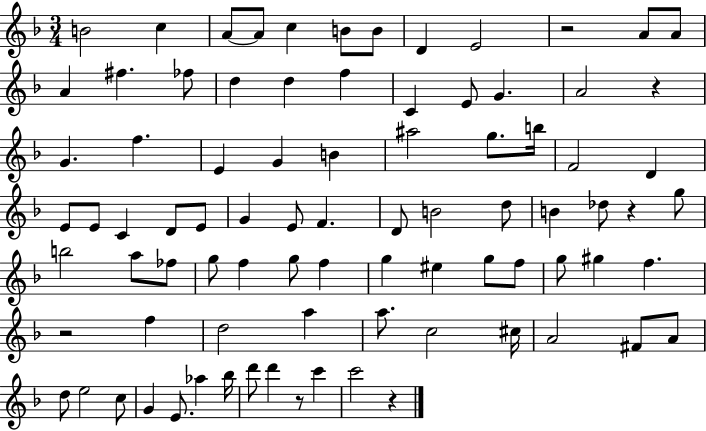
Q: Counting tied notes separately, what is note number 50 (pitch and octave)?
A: F5